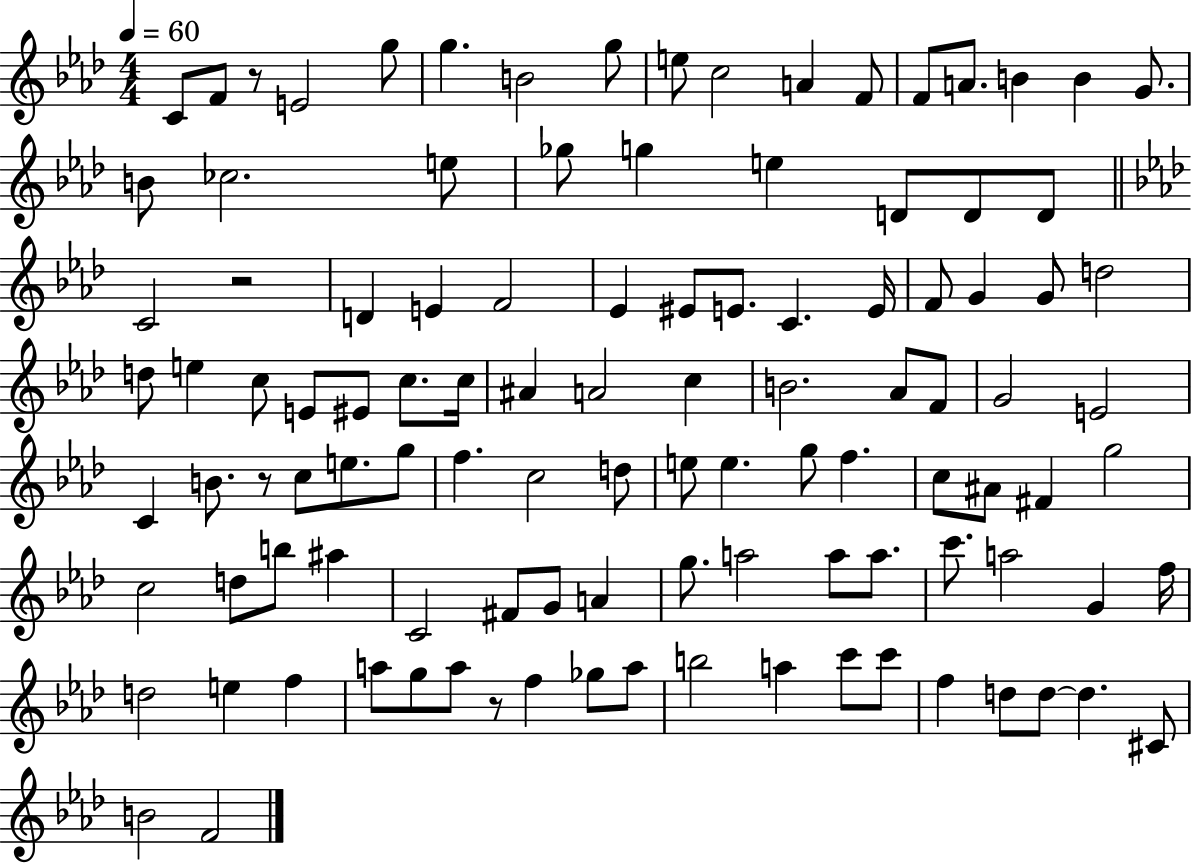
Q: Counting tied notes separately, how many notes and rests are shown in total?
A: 109